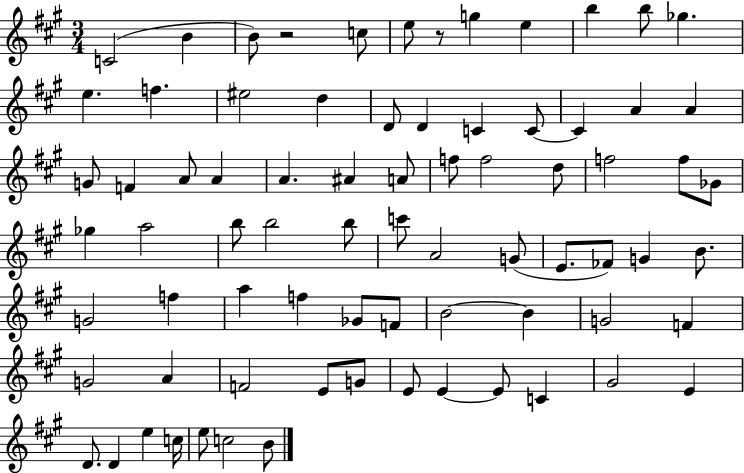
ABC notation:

X:1
T:
M:3/4
L:1/8
K:A
(=C4 B2 | B) z4 =c | e z =g2 e2 | b2 b _g3 |
e3 =f3 | ^e4 d2 | D D2 =C2 =C- | =C2 A2 A2 |
=G =F2 A A2 | A3 ^A2 =A | =f =f4 d | =f4 =f _G |
_g2 a4 | b b4 b | =c' A4 (=G | E3/2 _F) =G2 B3/2 |
=G4 =f2 | a2 =f2 _G =F | B4- B2 | =G4 =F2 |
=G4 A2 | =F4 E =G | E E2- E =C2 | G4 E2 |
D3/2 D2 e2 =c/2 | e =c4 B |]